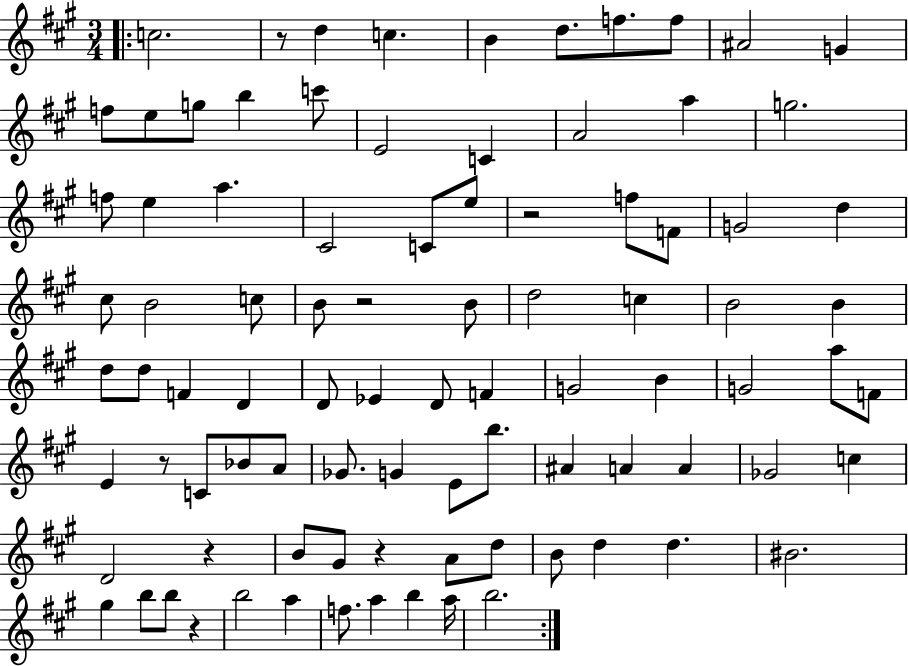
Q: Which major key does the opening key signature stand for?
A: A major